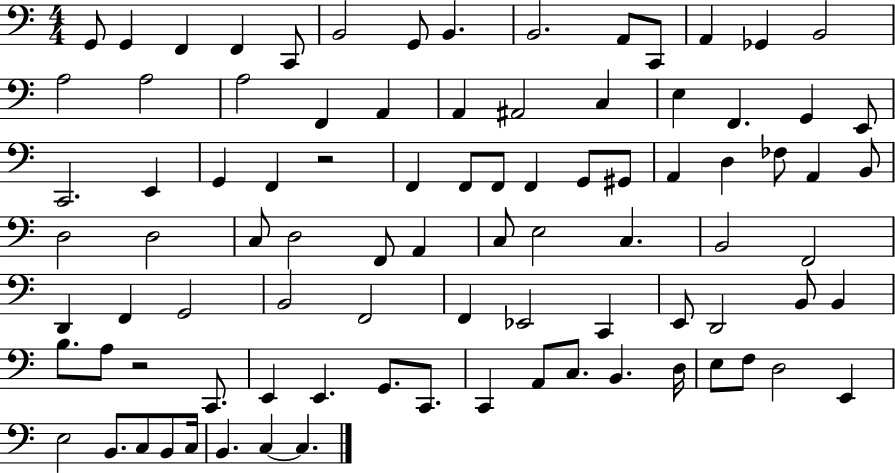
G2/e G2/q F2/q F2/q C2/e B2/h G2/e B2/q. B2/h. A2/e C2/e A2/q Gb2/q B2/h A3/h A3/h A3/h F2/q A2/q A2/q A#2/h C3/q E3/q F2/q. G2/q E2/e C2/h. E2/q G2/q F2/q R/h F2/q F2/e F2/e F2/q G2/e G#2/e A2/q D3/q Fb3/e A2/q B2/e D3/h D3/h C3/e D3/h F2/e A2/q C3/e E3/h C3/q. B2/h F2/h D2/q F2/q G2/h B2/h F2/h F2/q Eb2/h C2/q E2/e D2/h B2/e B2/q B3/e. A3/e R/h C2/e. E2/q E2/q. G2/e. C2/e. C2/q A2/e C3/e. B2/q. D3/s E3/e F3/e D3/h E2/q E3/h B2/e. C3/e B2/e C3/s B2/q. C3/q C3/q.